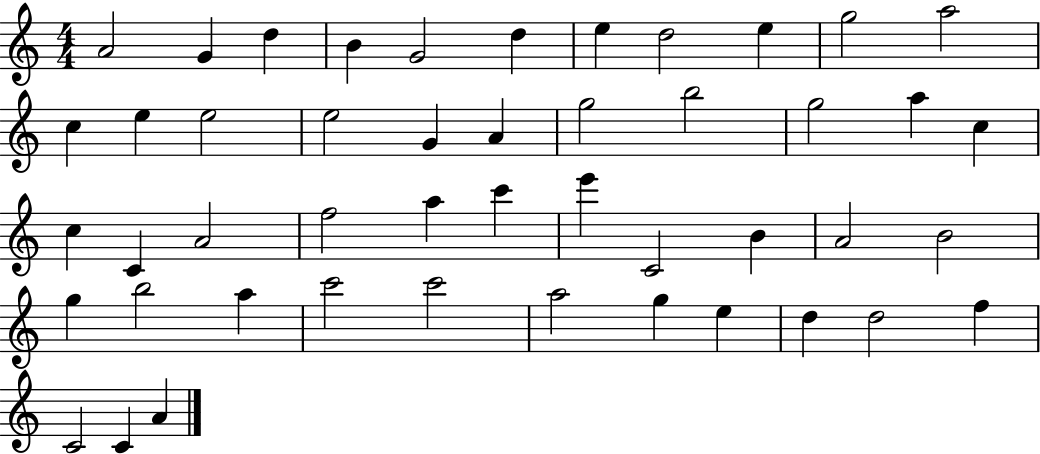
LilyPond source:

{
  \clef treble
  \numericTimeSignature
  \time 4/4
  \key c \major
  a'2 g'4 d''4 | b'4 g'2 d''4 | e''4 d''2 e''4 | g''2 a''2 | \break c''4 e''4 e''2 | e''2 g'4 a'4 | g''2 b''2 | g''2 a''4 c''4 | \break c''4 c'4 a'2 | f''2 a''4 c'''4 | e'''4 c'2 b'4 | a'2 b'2 | \break g''4 b''2 a''4 | c'''2 c'''2 | a''2 g''4 e''4 | d''4 d''2 f''4 | \break c'2 c'4 a'4 | \bar "|."
}